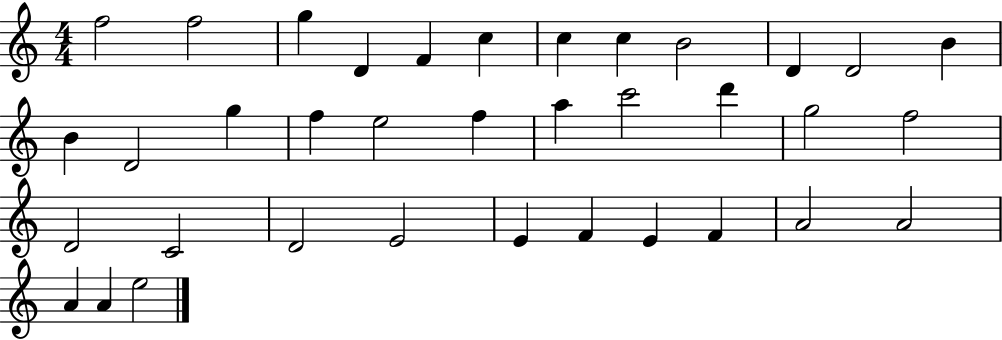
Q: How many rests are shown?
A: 0